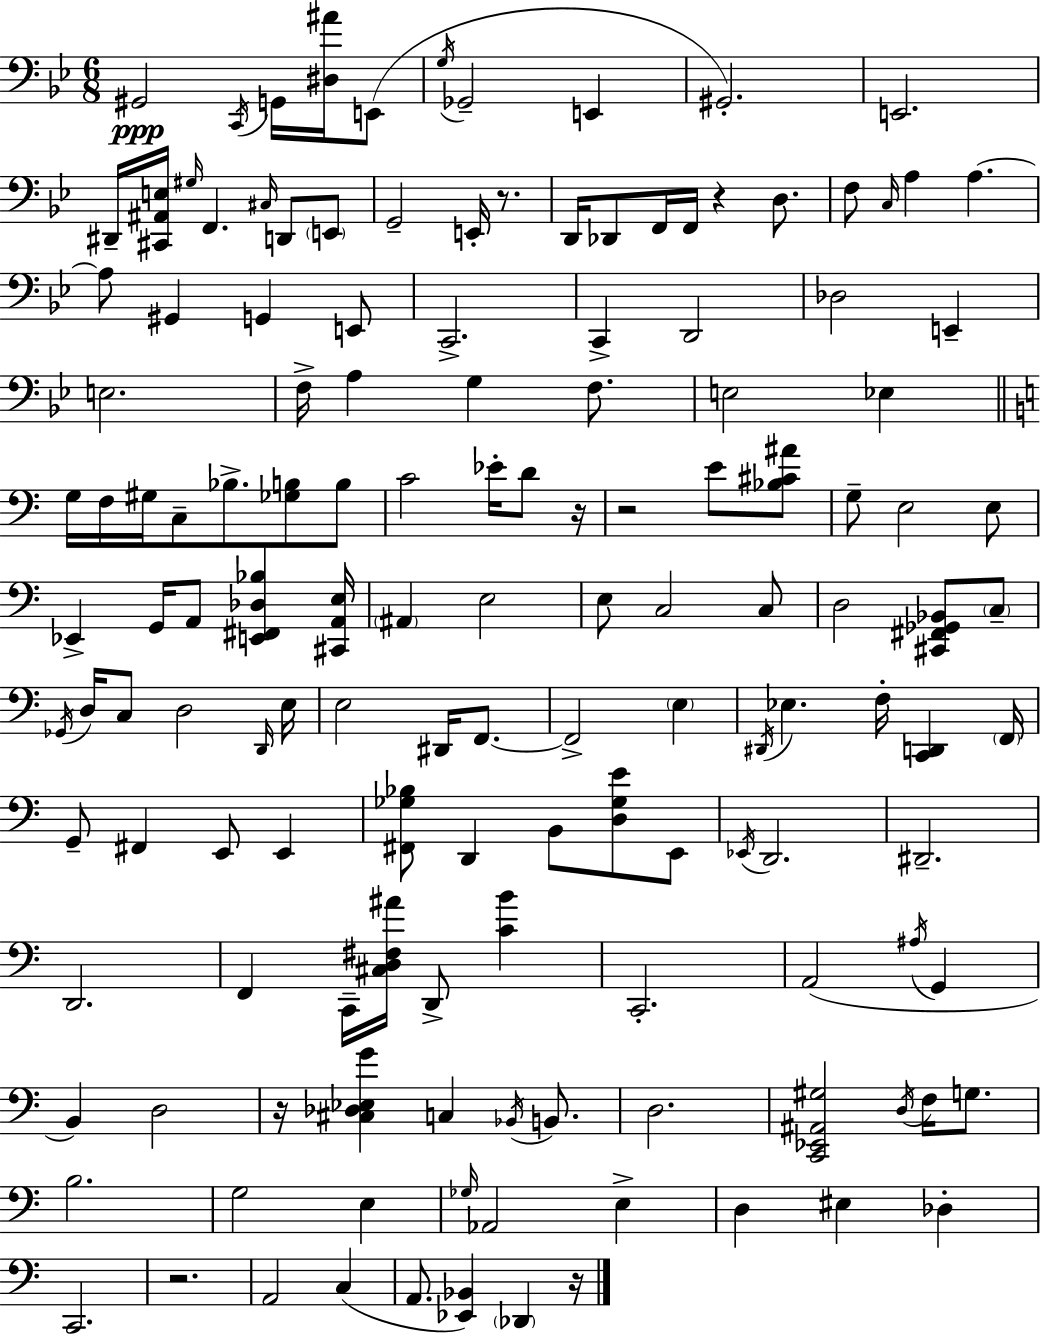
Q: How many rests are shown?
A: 7